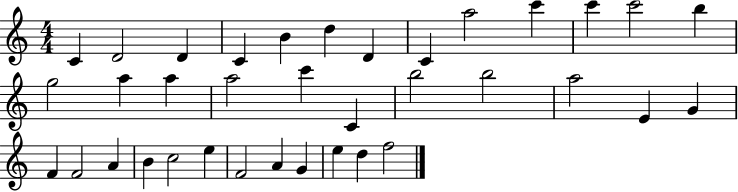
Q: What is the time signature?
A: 4/4